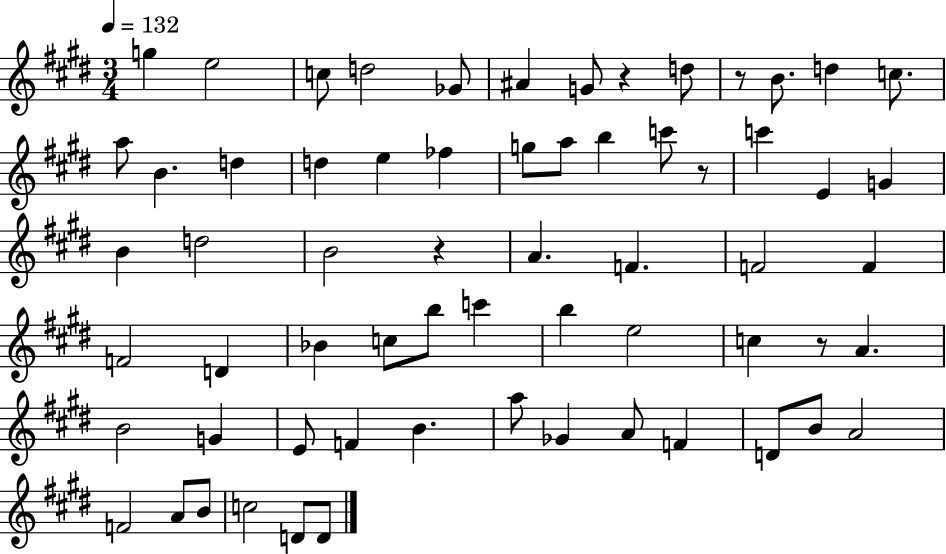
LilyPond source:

{
  \clef treble
  \numericTimeSignature
  \time 3/4
  \key e \major
  \tempo 4 = 132
  g''4 e''2 | c''8 d''2 ges'8 | ais'4 g'8 r4 d''8 | r8 b'8. d''4 c''8. | \break a''8 b'4. d''4 | d''4 e''4 fes''4 | g''8 a''8 b''4 c'''8 r8 | c'''4 e'4 g'4 | \break b'4 d''2 | b'2 r4 | a'4. f'4. | f'2 f'4 | \break f'2 d'4 | bes'4 c''8 b''8 c'''4 | b''4 e''2 | c''4 r8 a'4. | \break b'2 g'4 | e'8 f'4 b'4. | a''8 ges'4 a'8 f'4 | d'8 b'8 a'2 | \break f'2 a'8 b'8 | c''2 d'8 d'8 | \bar "|."
}